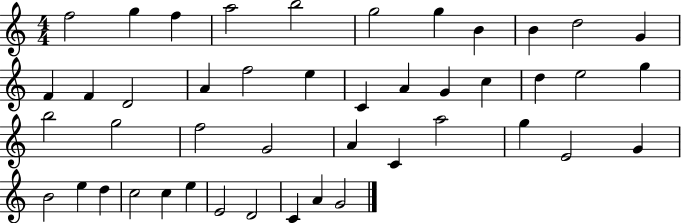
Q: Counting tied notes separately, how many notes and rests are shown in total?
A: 45